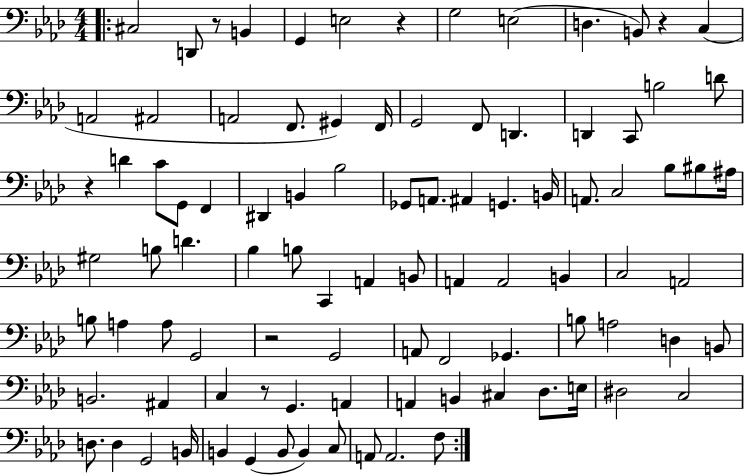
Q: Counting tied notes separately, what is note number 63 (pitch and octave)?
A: A3